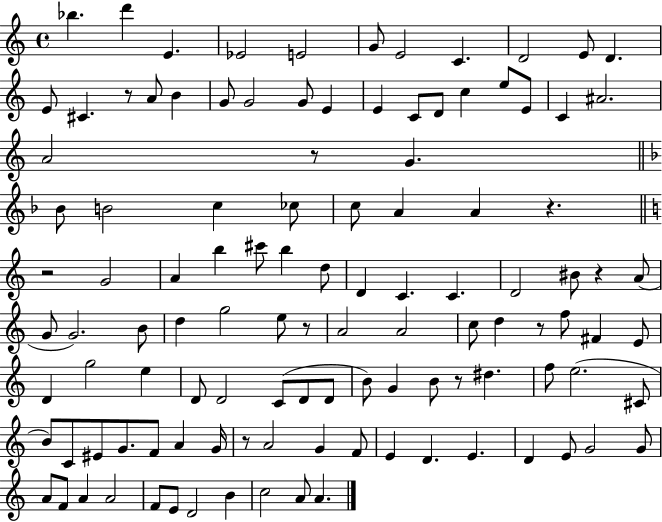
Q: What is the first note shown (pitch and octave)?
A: Bb5